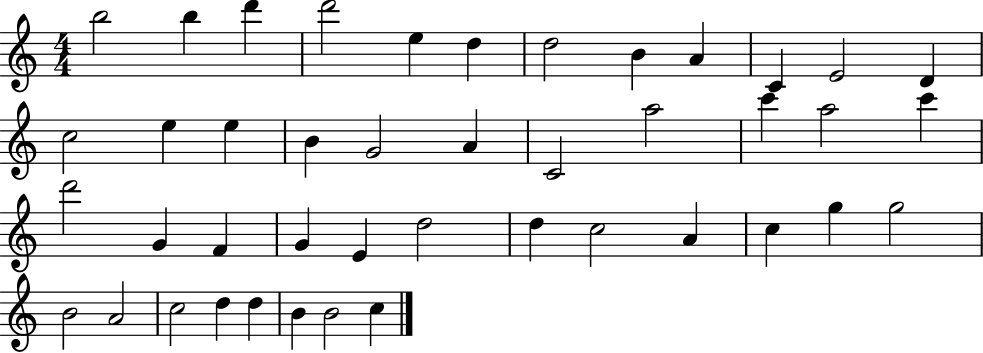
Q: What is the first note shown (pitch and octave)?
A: B5